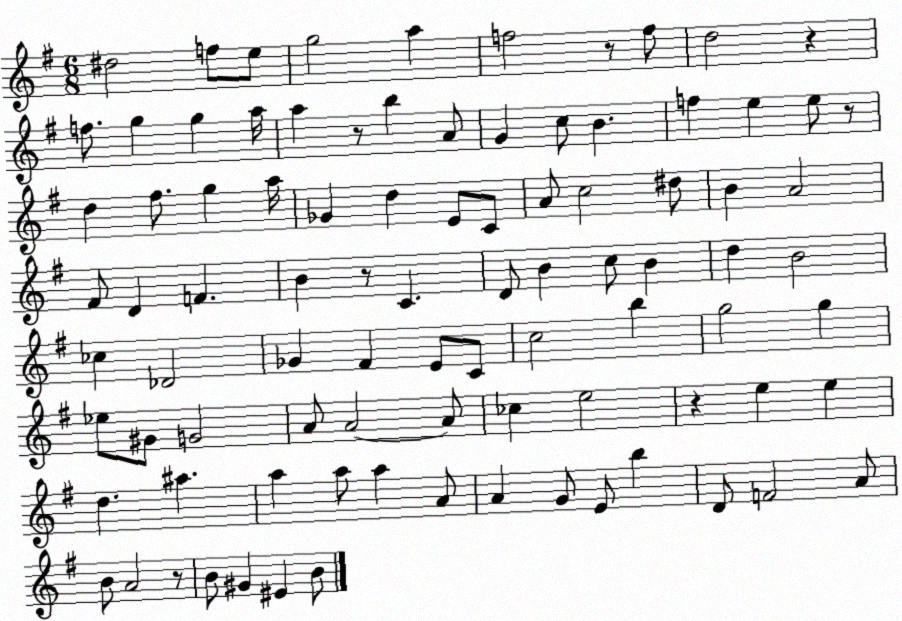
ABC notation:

X:1
T:
M:6/8
L:1/8
K:G
^d4 =f e | g4 a2 | =f4 z =f | d4 z2 |
=f3/2 g2 g2 a/2 | a2 z b2 A | G2 c B3 | =f2 e2 e z |
d2 f3/2 g2 a/2 | _G2 d2 E C | A c4 ^d | B2 A4 |
F D2 =F3 | B2 z C3 | D B2 c B2 | d2 B4 |
_c2 _D4 | _G2 F2 E C | c4 b2 | g4 g2 |
_e ^G =G4 | A A4- A | _c2 e4 | z2 e2 e2 |
d3 ^a3 | a2 a a2 A | A2 G E b2 | D =F4 A |
B A4 z | B ^G2 ^E2 B |]